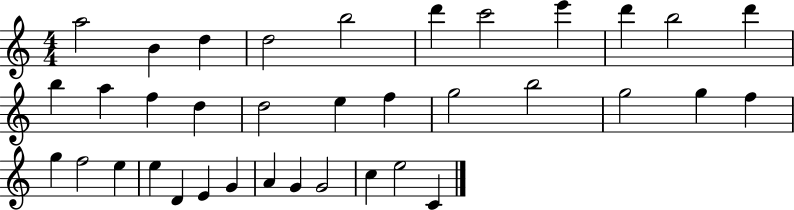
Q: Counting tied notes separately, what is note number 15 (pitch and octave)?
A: D5